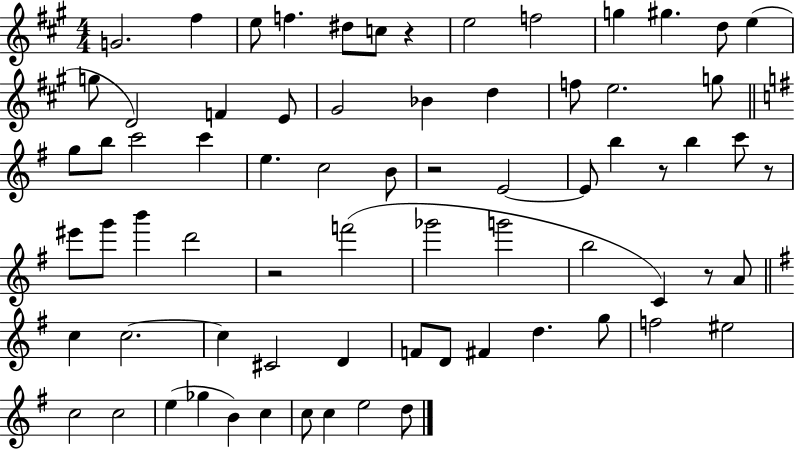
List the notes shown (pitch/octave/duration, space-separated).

G4/h. F#5/q E5/e F5/q. D#5/e C5/e R/q E5/h F5/h G5/q G#5/q. D5/e E5/q G5/e D4/h F4/q E4/e G#4/h Bb4/q D5/q F5/e E5/h. G5/e G5/e B5/e C6/h C6/q E5/q. C5/h B4/e R/h E4/h E4/e B5/q R/e B5/q C6/e R/e E#6/e G6/e B6/q D6/h R/h F6/h Gb6/h G6/h B5/h C4/q R/e A4/e C5/q C5/h. C5/q C#4/h D4/q F4/e D4/e F#4/q D5/q. G5/e F5/h E#5/h C5/h C5/h E5/q Gb5/q B4/q C5/q C5/e C5/q E5/h D5/e